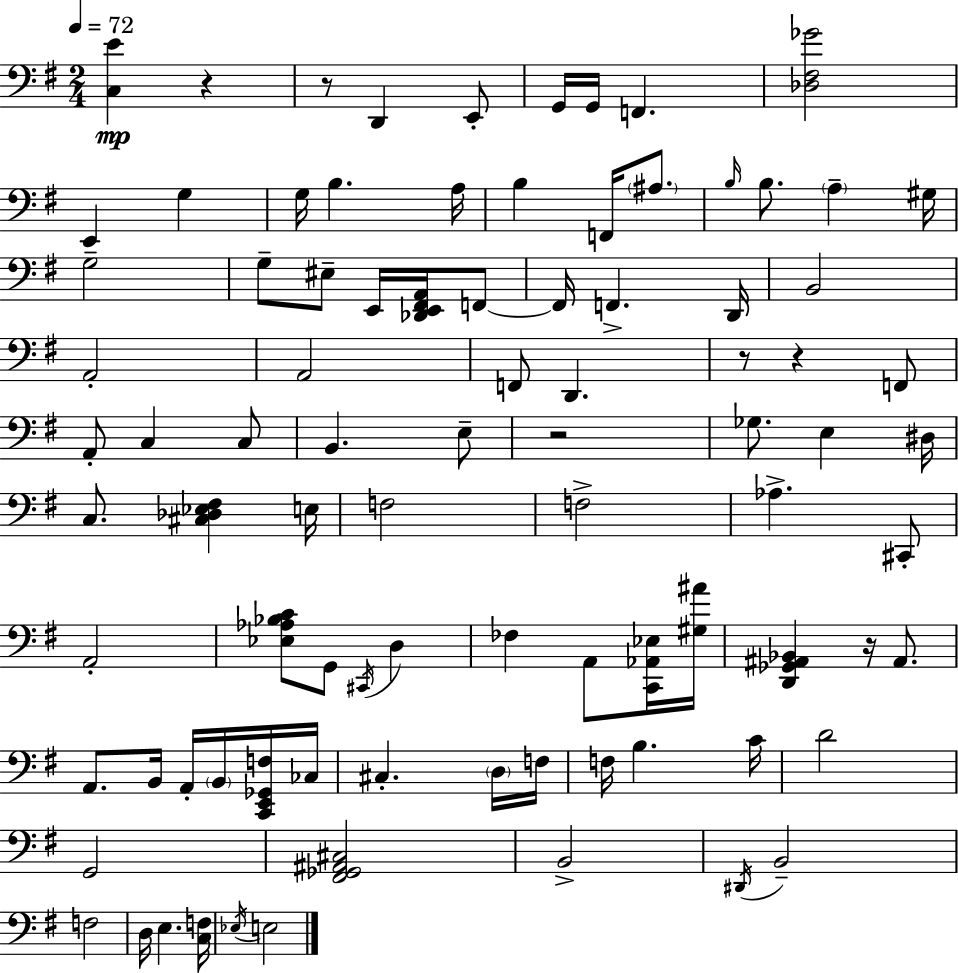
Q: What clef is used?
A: bass